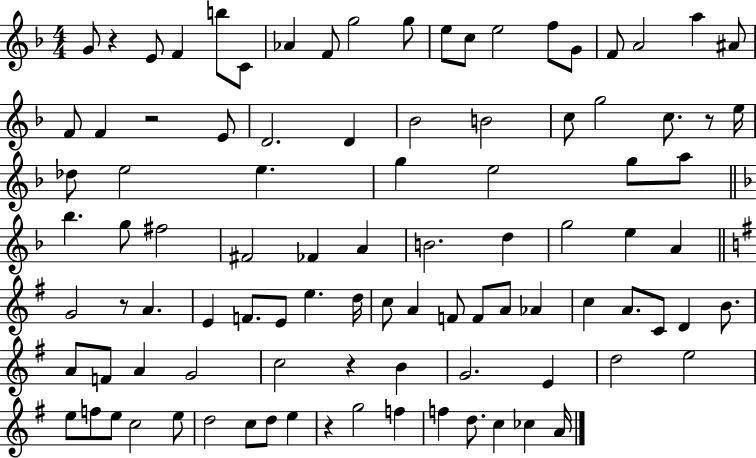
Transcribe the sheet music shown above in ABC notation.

X:1
T:
M:4/4
L:1/8
K:F
G z2 E F2 =b C | _A2 F g4 g | e c e4 f G | F A4 a2 ^A |
F F2 z4 E | D6 D2 | B4 =B4 | c g4 c3/2 z e/2 |
_d e4 e3 | g2 e4 g a ||
K:F
b3 g ^f4 | ^F4 _F2 A2 | =B6 d2 | g4 e2 A2 ||
K:G
G4 z A3 | E2 =F3/2 E e3 d/2 | c A2 =F =F A _A2 | c2 A3/2 C D2 B3/2 |
A =F A2 G4 | c4 z2 B2 | G6 E2 | d4 e4 |
e =f e c4 e | d4 c d e2 | z2 g4 =f2 | =f2 d3/2 c2 _c2 A/2 |]